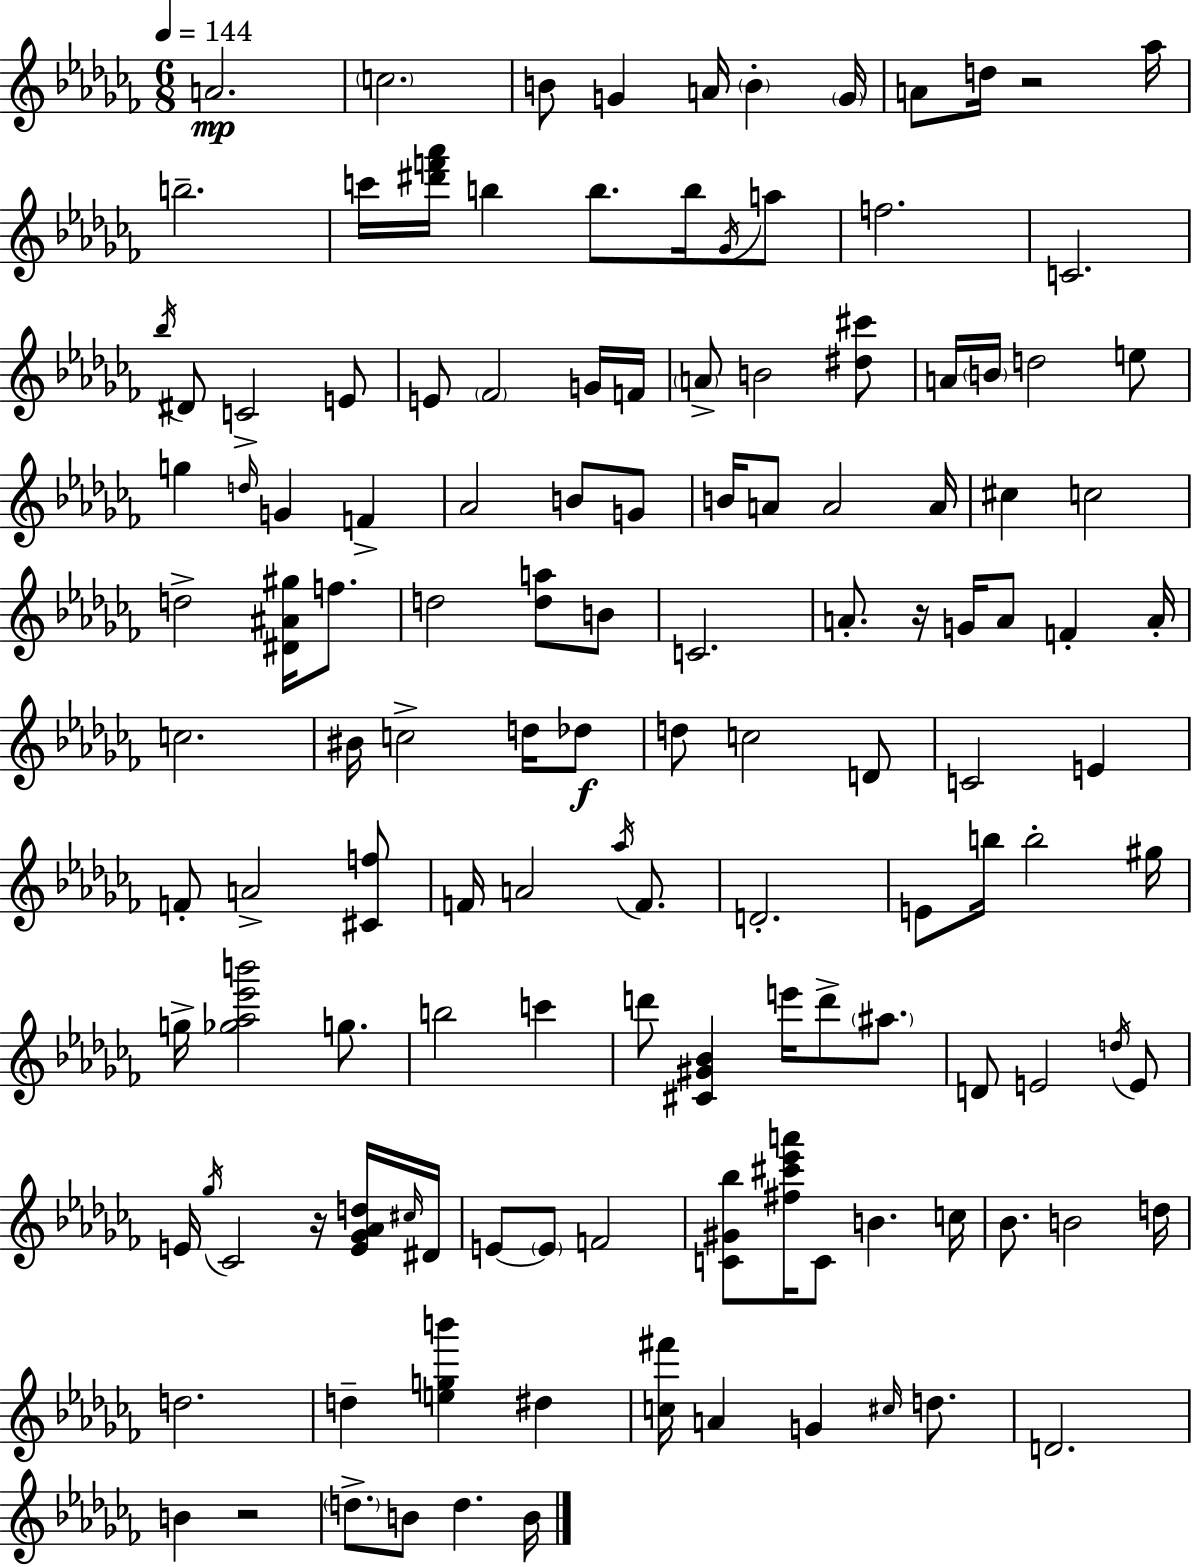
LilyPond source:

{
  \clef treble
  \numericTimeSignature
  \time 6/8
  \key aes \minor
  \tempo 4 = 144
  a'2.\mp | \parenthesize c''2. | b'8 g'4 a'16 \parenthesize b'4-. \parenthesize g'16 | a'8 d''16 r2 aes''16 | \break b''2.-- | c'''16 <dis''' f''' aes'''>16 b''4 b''8. b''16 \acciaccatura { ges'16 } a''8 | f''2. | c'2. | \break \acciaccatura { bes''16 } dis'8 c'2-> e'8 | e'8 \parenthesize fes'2 g'16 f'16 | \parenthesize a'8-> b'2 <dis'' cis'''>8 | a'16 \parenthesize b'16 d''2 e''8 | \break g''4 \grace { d''16 } g'4 f'4-> | aes'2 b'8 g'8 | b'16 a'8 a'2 a'16 | cis''4 c''2 | \break d''2-> <dis' ais' gis''>16 f''8. | d''2 <d'' a''>8 b'8 | c'2. | a'8.-. r16 g'16 a'8 f'4-. a'16-. | \break c''2. | bis'16 c''2-> d''16 des''8\f | d''8 c''2 d'8 | c'2 e'4 | \break f'8-. a'2-> <cis' f''>8 | f'16 a'2 \acciaccatura { aes''16 } f'8. | d'2.-. | e'8 b''16 b''2-. gis''16 | \break g''16-> <ges'' aes'' ees''' b'''>2 g''8. | b''2 c'''4 | d'''8 <cis' gis' bes'>4 e'''16 d'''8-> \parenthesize ais''8. | d'8 e'2 \acciaccatura { d''16 } e'8 | \break e'16 \acciaccatura { ges''16 } ces'2 r16 <e' ges' aes' d''>16 \grace { cis''16 } dis'16 | e'8~ \parenthesize e'8 f'2 | <c' gis' bes''>8 <fis'' cis''' ees''' a'''>16 c'8 b'4. c''16 | bes'8. b'2 d''16 | \break d''2. | d''4-- <e'' g'' b'''>4 dis''4 | <c'' fis'''>16 a'4 g'4 \grace { cis''16 } d''8. | d'2. | \break b'4 r2 | \parenthesize d''8.-> b'8 d''4. b'16 | \bar "|."
}